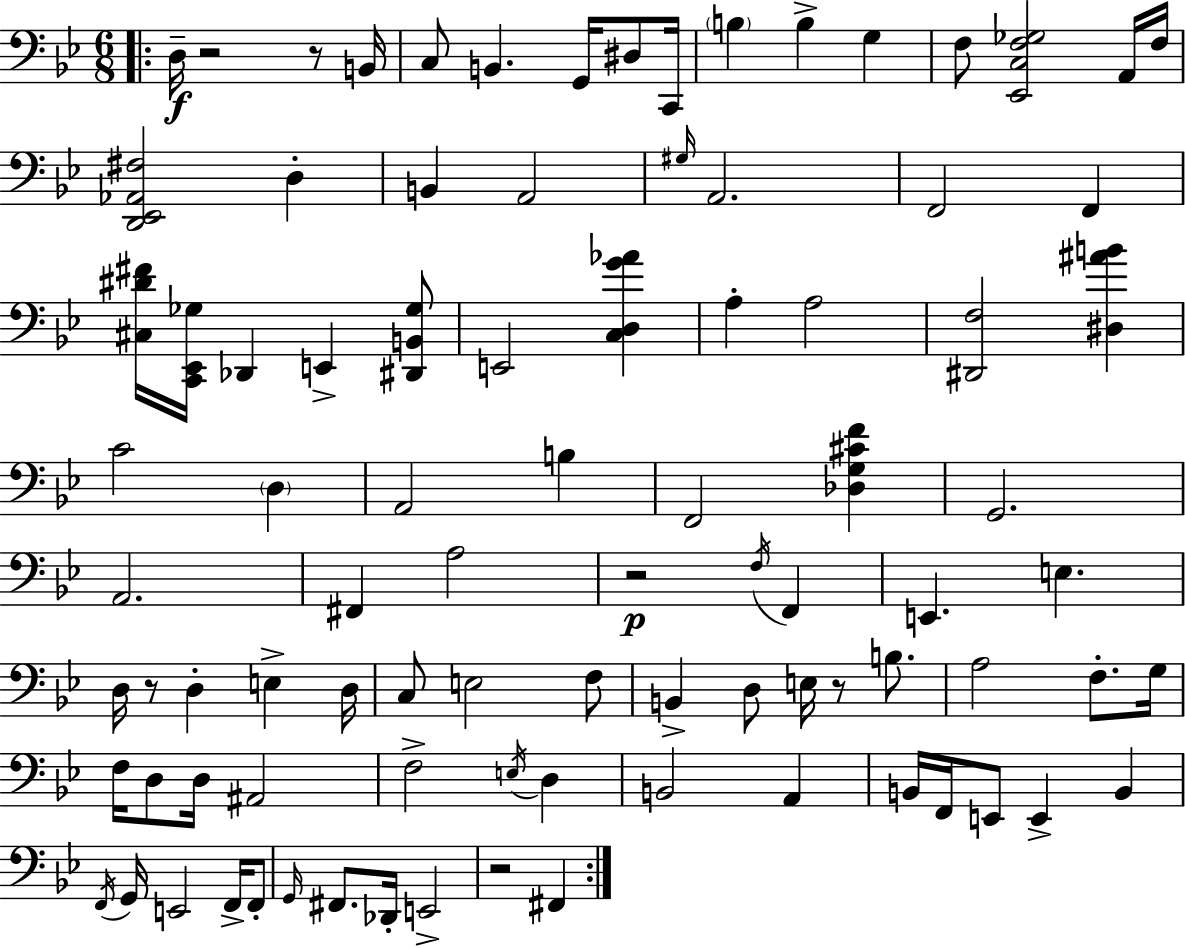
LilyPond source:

{
  \clef bass
  \numericTimeSignature
  \time 6/8
  \key g \minor
  \repeat volta 2 { \bar ".|:" d16--\f r2 r8 b,16 | c8 b,4. g,16 dis8 c,16 | \parenthesize b4 b4-> g4 | f8 <ees, c f ges>2 a,16 f16 | \break <d, ees, aes, fis>2 d4-. | b,4 a,2 | \grace { gis16 } a,2. | f,2 f,4 | \break <cis dis' fis'>16 <c, ees, ges>16 des,4 e,4-> <dis, b, ges>8 | e,2 <c d g' aes'>4 | a4-. a2 | <dis, f>2 <dis ais' b'>4 | \break c'2 \parenthesize d4 | a,2 b4 | f,2 <des g cis' f'>4 | g,2. | \break a,2. | fis,4 a2 | r2\p \acciaccatura { f16 } f,4 | e,4. e4. | \break d16 r8 d4-. e4-> d16 | c8 e2 f8 | b,4-> d8 e16 r8 b8. | a2 f8.-. g16 | \break f16 d8 d16 ais,2 | f2-> \acciaccatura { e16 } d4 | b,2 a,4 | b,16 f,16 e,8 e,4-> b,4 | \break \acciaccatura { f,16 } g,16 e,2 f,16-> f,8-. | \grace { g,16 } fis,8. des,16-. e,2-> | r2 fis,4 | }
}